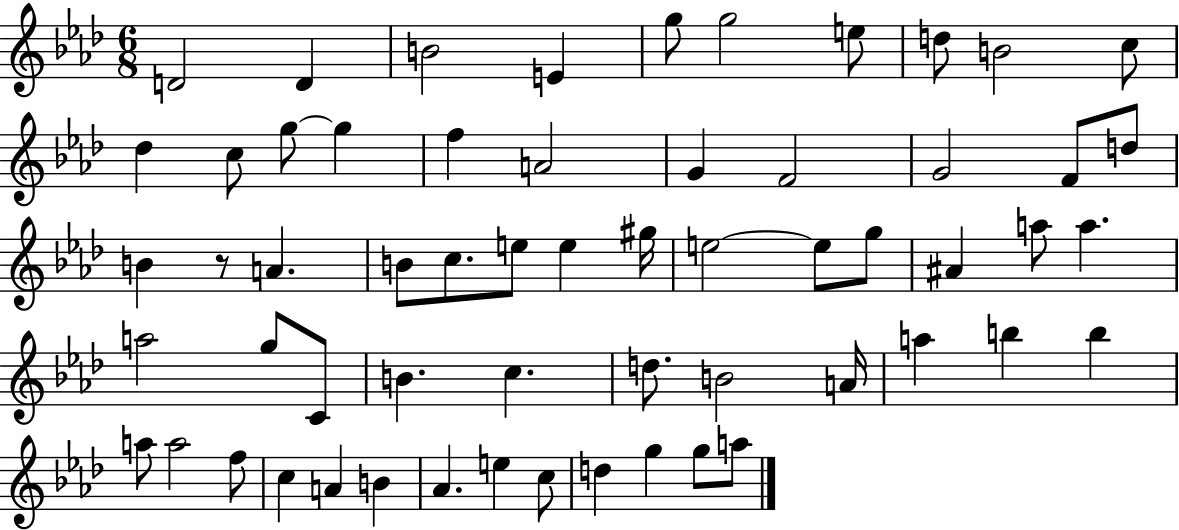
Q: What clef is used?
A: treble